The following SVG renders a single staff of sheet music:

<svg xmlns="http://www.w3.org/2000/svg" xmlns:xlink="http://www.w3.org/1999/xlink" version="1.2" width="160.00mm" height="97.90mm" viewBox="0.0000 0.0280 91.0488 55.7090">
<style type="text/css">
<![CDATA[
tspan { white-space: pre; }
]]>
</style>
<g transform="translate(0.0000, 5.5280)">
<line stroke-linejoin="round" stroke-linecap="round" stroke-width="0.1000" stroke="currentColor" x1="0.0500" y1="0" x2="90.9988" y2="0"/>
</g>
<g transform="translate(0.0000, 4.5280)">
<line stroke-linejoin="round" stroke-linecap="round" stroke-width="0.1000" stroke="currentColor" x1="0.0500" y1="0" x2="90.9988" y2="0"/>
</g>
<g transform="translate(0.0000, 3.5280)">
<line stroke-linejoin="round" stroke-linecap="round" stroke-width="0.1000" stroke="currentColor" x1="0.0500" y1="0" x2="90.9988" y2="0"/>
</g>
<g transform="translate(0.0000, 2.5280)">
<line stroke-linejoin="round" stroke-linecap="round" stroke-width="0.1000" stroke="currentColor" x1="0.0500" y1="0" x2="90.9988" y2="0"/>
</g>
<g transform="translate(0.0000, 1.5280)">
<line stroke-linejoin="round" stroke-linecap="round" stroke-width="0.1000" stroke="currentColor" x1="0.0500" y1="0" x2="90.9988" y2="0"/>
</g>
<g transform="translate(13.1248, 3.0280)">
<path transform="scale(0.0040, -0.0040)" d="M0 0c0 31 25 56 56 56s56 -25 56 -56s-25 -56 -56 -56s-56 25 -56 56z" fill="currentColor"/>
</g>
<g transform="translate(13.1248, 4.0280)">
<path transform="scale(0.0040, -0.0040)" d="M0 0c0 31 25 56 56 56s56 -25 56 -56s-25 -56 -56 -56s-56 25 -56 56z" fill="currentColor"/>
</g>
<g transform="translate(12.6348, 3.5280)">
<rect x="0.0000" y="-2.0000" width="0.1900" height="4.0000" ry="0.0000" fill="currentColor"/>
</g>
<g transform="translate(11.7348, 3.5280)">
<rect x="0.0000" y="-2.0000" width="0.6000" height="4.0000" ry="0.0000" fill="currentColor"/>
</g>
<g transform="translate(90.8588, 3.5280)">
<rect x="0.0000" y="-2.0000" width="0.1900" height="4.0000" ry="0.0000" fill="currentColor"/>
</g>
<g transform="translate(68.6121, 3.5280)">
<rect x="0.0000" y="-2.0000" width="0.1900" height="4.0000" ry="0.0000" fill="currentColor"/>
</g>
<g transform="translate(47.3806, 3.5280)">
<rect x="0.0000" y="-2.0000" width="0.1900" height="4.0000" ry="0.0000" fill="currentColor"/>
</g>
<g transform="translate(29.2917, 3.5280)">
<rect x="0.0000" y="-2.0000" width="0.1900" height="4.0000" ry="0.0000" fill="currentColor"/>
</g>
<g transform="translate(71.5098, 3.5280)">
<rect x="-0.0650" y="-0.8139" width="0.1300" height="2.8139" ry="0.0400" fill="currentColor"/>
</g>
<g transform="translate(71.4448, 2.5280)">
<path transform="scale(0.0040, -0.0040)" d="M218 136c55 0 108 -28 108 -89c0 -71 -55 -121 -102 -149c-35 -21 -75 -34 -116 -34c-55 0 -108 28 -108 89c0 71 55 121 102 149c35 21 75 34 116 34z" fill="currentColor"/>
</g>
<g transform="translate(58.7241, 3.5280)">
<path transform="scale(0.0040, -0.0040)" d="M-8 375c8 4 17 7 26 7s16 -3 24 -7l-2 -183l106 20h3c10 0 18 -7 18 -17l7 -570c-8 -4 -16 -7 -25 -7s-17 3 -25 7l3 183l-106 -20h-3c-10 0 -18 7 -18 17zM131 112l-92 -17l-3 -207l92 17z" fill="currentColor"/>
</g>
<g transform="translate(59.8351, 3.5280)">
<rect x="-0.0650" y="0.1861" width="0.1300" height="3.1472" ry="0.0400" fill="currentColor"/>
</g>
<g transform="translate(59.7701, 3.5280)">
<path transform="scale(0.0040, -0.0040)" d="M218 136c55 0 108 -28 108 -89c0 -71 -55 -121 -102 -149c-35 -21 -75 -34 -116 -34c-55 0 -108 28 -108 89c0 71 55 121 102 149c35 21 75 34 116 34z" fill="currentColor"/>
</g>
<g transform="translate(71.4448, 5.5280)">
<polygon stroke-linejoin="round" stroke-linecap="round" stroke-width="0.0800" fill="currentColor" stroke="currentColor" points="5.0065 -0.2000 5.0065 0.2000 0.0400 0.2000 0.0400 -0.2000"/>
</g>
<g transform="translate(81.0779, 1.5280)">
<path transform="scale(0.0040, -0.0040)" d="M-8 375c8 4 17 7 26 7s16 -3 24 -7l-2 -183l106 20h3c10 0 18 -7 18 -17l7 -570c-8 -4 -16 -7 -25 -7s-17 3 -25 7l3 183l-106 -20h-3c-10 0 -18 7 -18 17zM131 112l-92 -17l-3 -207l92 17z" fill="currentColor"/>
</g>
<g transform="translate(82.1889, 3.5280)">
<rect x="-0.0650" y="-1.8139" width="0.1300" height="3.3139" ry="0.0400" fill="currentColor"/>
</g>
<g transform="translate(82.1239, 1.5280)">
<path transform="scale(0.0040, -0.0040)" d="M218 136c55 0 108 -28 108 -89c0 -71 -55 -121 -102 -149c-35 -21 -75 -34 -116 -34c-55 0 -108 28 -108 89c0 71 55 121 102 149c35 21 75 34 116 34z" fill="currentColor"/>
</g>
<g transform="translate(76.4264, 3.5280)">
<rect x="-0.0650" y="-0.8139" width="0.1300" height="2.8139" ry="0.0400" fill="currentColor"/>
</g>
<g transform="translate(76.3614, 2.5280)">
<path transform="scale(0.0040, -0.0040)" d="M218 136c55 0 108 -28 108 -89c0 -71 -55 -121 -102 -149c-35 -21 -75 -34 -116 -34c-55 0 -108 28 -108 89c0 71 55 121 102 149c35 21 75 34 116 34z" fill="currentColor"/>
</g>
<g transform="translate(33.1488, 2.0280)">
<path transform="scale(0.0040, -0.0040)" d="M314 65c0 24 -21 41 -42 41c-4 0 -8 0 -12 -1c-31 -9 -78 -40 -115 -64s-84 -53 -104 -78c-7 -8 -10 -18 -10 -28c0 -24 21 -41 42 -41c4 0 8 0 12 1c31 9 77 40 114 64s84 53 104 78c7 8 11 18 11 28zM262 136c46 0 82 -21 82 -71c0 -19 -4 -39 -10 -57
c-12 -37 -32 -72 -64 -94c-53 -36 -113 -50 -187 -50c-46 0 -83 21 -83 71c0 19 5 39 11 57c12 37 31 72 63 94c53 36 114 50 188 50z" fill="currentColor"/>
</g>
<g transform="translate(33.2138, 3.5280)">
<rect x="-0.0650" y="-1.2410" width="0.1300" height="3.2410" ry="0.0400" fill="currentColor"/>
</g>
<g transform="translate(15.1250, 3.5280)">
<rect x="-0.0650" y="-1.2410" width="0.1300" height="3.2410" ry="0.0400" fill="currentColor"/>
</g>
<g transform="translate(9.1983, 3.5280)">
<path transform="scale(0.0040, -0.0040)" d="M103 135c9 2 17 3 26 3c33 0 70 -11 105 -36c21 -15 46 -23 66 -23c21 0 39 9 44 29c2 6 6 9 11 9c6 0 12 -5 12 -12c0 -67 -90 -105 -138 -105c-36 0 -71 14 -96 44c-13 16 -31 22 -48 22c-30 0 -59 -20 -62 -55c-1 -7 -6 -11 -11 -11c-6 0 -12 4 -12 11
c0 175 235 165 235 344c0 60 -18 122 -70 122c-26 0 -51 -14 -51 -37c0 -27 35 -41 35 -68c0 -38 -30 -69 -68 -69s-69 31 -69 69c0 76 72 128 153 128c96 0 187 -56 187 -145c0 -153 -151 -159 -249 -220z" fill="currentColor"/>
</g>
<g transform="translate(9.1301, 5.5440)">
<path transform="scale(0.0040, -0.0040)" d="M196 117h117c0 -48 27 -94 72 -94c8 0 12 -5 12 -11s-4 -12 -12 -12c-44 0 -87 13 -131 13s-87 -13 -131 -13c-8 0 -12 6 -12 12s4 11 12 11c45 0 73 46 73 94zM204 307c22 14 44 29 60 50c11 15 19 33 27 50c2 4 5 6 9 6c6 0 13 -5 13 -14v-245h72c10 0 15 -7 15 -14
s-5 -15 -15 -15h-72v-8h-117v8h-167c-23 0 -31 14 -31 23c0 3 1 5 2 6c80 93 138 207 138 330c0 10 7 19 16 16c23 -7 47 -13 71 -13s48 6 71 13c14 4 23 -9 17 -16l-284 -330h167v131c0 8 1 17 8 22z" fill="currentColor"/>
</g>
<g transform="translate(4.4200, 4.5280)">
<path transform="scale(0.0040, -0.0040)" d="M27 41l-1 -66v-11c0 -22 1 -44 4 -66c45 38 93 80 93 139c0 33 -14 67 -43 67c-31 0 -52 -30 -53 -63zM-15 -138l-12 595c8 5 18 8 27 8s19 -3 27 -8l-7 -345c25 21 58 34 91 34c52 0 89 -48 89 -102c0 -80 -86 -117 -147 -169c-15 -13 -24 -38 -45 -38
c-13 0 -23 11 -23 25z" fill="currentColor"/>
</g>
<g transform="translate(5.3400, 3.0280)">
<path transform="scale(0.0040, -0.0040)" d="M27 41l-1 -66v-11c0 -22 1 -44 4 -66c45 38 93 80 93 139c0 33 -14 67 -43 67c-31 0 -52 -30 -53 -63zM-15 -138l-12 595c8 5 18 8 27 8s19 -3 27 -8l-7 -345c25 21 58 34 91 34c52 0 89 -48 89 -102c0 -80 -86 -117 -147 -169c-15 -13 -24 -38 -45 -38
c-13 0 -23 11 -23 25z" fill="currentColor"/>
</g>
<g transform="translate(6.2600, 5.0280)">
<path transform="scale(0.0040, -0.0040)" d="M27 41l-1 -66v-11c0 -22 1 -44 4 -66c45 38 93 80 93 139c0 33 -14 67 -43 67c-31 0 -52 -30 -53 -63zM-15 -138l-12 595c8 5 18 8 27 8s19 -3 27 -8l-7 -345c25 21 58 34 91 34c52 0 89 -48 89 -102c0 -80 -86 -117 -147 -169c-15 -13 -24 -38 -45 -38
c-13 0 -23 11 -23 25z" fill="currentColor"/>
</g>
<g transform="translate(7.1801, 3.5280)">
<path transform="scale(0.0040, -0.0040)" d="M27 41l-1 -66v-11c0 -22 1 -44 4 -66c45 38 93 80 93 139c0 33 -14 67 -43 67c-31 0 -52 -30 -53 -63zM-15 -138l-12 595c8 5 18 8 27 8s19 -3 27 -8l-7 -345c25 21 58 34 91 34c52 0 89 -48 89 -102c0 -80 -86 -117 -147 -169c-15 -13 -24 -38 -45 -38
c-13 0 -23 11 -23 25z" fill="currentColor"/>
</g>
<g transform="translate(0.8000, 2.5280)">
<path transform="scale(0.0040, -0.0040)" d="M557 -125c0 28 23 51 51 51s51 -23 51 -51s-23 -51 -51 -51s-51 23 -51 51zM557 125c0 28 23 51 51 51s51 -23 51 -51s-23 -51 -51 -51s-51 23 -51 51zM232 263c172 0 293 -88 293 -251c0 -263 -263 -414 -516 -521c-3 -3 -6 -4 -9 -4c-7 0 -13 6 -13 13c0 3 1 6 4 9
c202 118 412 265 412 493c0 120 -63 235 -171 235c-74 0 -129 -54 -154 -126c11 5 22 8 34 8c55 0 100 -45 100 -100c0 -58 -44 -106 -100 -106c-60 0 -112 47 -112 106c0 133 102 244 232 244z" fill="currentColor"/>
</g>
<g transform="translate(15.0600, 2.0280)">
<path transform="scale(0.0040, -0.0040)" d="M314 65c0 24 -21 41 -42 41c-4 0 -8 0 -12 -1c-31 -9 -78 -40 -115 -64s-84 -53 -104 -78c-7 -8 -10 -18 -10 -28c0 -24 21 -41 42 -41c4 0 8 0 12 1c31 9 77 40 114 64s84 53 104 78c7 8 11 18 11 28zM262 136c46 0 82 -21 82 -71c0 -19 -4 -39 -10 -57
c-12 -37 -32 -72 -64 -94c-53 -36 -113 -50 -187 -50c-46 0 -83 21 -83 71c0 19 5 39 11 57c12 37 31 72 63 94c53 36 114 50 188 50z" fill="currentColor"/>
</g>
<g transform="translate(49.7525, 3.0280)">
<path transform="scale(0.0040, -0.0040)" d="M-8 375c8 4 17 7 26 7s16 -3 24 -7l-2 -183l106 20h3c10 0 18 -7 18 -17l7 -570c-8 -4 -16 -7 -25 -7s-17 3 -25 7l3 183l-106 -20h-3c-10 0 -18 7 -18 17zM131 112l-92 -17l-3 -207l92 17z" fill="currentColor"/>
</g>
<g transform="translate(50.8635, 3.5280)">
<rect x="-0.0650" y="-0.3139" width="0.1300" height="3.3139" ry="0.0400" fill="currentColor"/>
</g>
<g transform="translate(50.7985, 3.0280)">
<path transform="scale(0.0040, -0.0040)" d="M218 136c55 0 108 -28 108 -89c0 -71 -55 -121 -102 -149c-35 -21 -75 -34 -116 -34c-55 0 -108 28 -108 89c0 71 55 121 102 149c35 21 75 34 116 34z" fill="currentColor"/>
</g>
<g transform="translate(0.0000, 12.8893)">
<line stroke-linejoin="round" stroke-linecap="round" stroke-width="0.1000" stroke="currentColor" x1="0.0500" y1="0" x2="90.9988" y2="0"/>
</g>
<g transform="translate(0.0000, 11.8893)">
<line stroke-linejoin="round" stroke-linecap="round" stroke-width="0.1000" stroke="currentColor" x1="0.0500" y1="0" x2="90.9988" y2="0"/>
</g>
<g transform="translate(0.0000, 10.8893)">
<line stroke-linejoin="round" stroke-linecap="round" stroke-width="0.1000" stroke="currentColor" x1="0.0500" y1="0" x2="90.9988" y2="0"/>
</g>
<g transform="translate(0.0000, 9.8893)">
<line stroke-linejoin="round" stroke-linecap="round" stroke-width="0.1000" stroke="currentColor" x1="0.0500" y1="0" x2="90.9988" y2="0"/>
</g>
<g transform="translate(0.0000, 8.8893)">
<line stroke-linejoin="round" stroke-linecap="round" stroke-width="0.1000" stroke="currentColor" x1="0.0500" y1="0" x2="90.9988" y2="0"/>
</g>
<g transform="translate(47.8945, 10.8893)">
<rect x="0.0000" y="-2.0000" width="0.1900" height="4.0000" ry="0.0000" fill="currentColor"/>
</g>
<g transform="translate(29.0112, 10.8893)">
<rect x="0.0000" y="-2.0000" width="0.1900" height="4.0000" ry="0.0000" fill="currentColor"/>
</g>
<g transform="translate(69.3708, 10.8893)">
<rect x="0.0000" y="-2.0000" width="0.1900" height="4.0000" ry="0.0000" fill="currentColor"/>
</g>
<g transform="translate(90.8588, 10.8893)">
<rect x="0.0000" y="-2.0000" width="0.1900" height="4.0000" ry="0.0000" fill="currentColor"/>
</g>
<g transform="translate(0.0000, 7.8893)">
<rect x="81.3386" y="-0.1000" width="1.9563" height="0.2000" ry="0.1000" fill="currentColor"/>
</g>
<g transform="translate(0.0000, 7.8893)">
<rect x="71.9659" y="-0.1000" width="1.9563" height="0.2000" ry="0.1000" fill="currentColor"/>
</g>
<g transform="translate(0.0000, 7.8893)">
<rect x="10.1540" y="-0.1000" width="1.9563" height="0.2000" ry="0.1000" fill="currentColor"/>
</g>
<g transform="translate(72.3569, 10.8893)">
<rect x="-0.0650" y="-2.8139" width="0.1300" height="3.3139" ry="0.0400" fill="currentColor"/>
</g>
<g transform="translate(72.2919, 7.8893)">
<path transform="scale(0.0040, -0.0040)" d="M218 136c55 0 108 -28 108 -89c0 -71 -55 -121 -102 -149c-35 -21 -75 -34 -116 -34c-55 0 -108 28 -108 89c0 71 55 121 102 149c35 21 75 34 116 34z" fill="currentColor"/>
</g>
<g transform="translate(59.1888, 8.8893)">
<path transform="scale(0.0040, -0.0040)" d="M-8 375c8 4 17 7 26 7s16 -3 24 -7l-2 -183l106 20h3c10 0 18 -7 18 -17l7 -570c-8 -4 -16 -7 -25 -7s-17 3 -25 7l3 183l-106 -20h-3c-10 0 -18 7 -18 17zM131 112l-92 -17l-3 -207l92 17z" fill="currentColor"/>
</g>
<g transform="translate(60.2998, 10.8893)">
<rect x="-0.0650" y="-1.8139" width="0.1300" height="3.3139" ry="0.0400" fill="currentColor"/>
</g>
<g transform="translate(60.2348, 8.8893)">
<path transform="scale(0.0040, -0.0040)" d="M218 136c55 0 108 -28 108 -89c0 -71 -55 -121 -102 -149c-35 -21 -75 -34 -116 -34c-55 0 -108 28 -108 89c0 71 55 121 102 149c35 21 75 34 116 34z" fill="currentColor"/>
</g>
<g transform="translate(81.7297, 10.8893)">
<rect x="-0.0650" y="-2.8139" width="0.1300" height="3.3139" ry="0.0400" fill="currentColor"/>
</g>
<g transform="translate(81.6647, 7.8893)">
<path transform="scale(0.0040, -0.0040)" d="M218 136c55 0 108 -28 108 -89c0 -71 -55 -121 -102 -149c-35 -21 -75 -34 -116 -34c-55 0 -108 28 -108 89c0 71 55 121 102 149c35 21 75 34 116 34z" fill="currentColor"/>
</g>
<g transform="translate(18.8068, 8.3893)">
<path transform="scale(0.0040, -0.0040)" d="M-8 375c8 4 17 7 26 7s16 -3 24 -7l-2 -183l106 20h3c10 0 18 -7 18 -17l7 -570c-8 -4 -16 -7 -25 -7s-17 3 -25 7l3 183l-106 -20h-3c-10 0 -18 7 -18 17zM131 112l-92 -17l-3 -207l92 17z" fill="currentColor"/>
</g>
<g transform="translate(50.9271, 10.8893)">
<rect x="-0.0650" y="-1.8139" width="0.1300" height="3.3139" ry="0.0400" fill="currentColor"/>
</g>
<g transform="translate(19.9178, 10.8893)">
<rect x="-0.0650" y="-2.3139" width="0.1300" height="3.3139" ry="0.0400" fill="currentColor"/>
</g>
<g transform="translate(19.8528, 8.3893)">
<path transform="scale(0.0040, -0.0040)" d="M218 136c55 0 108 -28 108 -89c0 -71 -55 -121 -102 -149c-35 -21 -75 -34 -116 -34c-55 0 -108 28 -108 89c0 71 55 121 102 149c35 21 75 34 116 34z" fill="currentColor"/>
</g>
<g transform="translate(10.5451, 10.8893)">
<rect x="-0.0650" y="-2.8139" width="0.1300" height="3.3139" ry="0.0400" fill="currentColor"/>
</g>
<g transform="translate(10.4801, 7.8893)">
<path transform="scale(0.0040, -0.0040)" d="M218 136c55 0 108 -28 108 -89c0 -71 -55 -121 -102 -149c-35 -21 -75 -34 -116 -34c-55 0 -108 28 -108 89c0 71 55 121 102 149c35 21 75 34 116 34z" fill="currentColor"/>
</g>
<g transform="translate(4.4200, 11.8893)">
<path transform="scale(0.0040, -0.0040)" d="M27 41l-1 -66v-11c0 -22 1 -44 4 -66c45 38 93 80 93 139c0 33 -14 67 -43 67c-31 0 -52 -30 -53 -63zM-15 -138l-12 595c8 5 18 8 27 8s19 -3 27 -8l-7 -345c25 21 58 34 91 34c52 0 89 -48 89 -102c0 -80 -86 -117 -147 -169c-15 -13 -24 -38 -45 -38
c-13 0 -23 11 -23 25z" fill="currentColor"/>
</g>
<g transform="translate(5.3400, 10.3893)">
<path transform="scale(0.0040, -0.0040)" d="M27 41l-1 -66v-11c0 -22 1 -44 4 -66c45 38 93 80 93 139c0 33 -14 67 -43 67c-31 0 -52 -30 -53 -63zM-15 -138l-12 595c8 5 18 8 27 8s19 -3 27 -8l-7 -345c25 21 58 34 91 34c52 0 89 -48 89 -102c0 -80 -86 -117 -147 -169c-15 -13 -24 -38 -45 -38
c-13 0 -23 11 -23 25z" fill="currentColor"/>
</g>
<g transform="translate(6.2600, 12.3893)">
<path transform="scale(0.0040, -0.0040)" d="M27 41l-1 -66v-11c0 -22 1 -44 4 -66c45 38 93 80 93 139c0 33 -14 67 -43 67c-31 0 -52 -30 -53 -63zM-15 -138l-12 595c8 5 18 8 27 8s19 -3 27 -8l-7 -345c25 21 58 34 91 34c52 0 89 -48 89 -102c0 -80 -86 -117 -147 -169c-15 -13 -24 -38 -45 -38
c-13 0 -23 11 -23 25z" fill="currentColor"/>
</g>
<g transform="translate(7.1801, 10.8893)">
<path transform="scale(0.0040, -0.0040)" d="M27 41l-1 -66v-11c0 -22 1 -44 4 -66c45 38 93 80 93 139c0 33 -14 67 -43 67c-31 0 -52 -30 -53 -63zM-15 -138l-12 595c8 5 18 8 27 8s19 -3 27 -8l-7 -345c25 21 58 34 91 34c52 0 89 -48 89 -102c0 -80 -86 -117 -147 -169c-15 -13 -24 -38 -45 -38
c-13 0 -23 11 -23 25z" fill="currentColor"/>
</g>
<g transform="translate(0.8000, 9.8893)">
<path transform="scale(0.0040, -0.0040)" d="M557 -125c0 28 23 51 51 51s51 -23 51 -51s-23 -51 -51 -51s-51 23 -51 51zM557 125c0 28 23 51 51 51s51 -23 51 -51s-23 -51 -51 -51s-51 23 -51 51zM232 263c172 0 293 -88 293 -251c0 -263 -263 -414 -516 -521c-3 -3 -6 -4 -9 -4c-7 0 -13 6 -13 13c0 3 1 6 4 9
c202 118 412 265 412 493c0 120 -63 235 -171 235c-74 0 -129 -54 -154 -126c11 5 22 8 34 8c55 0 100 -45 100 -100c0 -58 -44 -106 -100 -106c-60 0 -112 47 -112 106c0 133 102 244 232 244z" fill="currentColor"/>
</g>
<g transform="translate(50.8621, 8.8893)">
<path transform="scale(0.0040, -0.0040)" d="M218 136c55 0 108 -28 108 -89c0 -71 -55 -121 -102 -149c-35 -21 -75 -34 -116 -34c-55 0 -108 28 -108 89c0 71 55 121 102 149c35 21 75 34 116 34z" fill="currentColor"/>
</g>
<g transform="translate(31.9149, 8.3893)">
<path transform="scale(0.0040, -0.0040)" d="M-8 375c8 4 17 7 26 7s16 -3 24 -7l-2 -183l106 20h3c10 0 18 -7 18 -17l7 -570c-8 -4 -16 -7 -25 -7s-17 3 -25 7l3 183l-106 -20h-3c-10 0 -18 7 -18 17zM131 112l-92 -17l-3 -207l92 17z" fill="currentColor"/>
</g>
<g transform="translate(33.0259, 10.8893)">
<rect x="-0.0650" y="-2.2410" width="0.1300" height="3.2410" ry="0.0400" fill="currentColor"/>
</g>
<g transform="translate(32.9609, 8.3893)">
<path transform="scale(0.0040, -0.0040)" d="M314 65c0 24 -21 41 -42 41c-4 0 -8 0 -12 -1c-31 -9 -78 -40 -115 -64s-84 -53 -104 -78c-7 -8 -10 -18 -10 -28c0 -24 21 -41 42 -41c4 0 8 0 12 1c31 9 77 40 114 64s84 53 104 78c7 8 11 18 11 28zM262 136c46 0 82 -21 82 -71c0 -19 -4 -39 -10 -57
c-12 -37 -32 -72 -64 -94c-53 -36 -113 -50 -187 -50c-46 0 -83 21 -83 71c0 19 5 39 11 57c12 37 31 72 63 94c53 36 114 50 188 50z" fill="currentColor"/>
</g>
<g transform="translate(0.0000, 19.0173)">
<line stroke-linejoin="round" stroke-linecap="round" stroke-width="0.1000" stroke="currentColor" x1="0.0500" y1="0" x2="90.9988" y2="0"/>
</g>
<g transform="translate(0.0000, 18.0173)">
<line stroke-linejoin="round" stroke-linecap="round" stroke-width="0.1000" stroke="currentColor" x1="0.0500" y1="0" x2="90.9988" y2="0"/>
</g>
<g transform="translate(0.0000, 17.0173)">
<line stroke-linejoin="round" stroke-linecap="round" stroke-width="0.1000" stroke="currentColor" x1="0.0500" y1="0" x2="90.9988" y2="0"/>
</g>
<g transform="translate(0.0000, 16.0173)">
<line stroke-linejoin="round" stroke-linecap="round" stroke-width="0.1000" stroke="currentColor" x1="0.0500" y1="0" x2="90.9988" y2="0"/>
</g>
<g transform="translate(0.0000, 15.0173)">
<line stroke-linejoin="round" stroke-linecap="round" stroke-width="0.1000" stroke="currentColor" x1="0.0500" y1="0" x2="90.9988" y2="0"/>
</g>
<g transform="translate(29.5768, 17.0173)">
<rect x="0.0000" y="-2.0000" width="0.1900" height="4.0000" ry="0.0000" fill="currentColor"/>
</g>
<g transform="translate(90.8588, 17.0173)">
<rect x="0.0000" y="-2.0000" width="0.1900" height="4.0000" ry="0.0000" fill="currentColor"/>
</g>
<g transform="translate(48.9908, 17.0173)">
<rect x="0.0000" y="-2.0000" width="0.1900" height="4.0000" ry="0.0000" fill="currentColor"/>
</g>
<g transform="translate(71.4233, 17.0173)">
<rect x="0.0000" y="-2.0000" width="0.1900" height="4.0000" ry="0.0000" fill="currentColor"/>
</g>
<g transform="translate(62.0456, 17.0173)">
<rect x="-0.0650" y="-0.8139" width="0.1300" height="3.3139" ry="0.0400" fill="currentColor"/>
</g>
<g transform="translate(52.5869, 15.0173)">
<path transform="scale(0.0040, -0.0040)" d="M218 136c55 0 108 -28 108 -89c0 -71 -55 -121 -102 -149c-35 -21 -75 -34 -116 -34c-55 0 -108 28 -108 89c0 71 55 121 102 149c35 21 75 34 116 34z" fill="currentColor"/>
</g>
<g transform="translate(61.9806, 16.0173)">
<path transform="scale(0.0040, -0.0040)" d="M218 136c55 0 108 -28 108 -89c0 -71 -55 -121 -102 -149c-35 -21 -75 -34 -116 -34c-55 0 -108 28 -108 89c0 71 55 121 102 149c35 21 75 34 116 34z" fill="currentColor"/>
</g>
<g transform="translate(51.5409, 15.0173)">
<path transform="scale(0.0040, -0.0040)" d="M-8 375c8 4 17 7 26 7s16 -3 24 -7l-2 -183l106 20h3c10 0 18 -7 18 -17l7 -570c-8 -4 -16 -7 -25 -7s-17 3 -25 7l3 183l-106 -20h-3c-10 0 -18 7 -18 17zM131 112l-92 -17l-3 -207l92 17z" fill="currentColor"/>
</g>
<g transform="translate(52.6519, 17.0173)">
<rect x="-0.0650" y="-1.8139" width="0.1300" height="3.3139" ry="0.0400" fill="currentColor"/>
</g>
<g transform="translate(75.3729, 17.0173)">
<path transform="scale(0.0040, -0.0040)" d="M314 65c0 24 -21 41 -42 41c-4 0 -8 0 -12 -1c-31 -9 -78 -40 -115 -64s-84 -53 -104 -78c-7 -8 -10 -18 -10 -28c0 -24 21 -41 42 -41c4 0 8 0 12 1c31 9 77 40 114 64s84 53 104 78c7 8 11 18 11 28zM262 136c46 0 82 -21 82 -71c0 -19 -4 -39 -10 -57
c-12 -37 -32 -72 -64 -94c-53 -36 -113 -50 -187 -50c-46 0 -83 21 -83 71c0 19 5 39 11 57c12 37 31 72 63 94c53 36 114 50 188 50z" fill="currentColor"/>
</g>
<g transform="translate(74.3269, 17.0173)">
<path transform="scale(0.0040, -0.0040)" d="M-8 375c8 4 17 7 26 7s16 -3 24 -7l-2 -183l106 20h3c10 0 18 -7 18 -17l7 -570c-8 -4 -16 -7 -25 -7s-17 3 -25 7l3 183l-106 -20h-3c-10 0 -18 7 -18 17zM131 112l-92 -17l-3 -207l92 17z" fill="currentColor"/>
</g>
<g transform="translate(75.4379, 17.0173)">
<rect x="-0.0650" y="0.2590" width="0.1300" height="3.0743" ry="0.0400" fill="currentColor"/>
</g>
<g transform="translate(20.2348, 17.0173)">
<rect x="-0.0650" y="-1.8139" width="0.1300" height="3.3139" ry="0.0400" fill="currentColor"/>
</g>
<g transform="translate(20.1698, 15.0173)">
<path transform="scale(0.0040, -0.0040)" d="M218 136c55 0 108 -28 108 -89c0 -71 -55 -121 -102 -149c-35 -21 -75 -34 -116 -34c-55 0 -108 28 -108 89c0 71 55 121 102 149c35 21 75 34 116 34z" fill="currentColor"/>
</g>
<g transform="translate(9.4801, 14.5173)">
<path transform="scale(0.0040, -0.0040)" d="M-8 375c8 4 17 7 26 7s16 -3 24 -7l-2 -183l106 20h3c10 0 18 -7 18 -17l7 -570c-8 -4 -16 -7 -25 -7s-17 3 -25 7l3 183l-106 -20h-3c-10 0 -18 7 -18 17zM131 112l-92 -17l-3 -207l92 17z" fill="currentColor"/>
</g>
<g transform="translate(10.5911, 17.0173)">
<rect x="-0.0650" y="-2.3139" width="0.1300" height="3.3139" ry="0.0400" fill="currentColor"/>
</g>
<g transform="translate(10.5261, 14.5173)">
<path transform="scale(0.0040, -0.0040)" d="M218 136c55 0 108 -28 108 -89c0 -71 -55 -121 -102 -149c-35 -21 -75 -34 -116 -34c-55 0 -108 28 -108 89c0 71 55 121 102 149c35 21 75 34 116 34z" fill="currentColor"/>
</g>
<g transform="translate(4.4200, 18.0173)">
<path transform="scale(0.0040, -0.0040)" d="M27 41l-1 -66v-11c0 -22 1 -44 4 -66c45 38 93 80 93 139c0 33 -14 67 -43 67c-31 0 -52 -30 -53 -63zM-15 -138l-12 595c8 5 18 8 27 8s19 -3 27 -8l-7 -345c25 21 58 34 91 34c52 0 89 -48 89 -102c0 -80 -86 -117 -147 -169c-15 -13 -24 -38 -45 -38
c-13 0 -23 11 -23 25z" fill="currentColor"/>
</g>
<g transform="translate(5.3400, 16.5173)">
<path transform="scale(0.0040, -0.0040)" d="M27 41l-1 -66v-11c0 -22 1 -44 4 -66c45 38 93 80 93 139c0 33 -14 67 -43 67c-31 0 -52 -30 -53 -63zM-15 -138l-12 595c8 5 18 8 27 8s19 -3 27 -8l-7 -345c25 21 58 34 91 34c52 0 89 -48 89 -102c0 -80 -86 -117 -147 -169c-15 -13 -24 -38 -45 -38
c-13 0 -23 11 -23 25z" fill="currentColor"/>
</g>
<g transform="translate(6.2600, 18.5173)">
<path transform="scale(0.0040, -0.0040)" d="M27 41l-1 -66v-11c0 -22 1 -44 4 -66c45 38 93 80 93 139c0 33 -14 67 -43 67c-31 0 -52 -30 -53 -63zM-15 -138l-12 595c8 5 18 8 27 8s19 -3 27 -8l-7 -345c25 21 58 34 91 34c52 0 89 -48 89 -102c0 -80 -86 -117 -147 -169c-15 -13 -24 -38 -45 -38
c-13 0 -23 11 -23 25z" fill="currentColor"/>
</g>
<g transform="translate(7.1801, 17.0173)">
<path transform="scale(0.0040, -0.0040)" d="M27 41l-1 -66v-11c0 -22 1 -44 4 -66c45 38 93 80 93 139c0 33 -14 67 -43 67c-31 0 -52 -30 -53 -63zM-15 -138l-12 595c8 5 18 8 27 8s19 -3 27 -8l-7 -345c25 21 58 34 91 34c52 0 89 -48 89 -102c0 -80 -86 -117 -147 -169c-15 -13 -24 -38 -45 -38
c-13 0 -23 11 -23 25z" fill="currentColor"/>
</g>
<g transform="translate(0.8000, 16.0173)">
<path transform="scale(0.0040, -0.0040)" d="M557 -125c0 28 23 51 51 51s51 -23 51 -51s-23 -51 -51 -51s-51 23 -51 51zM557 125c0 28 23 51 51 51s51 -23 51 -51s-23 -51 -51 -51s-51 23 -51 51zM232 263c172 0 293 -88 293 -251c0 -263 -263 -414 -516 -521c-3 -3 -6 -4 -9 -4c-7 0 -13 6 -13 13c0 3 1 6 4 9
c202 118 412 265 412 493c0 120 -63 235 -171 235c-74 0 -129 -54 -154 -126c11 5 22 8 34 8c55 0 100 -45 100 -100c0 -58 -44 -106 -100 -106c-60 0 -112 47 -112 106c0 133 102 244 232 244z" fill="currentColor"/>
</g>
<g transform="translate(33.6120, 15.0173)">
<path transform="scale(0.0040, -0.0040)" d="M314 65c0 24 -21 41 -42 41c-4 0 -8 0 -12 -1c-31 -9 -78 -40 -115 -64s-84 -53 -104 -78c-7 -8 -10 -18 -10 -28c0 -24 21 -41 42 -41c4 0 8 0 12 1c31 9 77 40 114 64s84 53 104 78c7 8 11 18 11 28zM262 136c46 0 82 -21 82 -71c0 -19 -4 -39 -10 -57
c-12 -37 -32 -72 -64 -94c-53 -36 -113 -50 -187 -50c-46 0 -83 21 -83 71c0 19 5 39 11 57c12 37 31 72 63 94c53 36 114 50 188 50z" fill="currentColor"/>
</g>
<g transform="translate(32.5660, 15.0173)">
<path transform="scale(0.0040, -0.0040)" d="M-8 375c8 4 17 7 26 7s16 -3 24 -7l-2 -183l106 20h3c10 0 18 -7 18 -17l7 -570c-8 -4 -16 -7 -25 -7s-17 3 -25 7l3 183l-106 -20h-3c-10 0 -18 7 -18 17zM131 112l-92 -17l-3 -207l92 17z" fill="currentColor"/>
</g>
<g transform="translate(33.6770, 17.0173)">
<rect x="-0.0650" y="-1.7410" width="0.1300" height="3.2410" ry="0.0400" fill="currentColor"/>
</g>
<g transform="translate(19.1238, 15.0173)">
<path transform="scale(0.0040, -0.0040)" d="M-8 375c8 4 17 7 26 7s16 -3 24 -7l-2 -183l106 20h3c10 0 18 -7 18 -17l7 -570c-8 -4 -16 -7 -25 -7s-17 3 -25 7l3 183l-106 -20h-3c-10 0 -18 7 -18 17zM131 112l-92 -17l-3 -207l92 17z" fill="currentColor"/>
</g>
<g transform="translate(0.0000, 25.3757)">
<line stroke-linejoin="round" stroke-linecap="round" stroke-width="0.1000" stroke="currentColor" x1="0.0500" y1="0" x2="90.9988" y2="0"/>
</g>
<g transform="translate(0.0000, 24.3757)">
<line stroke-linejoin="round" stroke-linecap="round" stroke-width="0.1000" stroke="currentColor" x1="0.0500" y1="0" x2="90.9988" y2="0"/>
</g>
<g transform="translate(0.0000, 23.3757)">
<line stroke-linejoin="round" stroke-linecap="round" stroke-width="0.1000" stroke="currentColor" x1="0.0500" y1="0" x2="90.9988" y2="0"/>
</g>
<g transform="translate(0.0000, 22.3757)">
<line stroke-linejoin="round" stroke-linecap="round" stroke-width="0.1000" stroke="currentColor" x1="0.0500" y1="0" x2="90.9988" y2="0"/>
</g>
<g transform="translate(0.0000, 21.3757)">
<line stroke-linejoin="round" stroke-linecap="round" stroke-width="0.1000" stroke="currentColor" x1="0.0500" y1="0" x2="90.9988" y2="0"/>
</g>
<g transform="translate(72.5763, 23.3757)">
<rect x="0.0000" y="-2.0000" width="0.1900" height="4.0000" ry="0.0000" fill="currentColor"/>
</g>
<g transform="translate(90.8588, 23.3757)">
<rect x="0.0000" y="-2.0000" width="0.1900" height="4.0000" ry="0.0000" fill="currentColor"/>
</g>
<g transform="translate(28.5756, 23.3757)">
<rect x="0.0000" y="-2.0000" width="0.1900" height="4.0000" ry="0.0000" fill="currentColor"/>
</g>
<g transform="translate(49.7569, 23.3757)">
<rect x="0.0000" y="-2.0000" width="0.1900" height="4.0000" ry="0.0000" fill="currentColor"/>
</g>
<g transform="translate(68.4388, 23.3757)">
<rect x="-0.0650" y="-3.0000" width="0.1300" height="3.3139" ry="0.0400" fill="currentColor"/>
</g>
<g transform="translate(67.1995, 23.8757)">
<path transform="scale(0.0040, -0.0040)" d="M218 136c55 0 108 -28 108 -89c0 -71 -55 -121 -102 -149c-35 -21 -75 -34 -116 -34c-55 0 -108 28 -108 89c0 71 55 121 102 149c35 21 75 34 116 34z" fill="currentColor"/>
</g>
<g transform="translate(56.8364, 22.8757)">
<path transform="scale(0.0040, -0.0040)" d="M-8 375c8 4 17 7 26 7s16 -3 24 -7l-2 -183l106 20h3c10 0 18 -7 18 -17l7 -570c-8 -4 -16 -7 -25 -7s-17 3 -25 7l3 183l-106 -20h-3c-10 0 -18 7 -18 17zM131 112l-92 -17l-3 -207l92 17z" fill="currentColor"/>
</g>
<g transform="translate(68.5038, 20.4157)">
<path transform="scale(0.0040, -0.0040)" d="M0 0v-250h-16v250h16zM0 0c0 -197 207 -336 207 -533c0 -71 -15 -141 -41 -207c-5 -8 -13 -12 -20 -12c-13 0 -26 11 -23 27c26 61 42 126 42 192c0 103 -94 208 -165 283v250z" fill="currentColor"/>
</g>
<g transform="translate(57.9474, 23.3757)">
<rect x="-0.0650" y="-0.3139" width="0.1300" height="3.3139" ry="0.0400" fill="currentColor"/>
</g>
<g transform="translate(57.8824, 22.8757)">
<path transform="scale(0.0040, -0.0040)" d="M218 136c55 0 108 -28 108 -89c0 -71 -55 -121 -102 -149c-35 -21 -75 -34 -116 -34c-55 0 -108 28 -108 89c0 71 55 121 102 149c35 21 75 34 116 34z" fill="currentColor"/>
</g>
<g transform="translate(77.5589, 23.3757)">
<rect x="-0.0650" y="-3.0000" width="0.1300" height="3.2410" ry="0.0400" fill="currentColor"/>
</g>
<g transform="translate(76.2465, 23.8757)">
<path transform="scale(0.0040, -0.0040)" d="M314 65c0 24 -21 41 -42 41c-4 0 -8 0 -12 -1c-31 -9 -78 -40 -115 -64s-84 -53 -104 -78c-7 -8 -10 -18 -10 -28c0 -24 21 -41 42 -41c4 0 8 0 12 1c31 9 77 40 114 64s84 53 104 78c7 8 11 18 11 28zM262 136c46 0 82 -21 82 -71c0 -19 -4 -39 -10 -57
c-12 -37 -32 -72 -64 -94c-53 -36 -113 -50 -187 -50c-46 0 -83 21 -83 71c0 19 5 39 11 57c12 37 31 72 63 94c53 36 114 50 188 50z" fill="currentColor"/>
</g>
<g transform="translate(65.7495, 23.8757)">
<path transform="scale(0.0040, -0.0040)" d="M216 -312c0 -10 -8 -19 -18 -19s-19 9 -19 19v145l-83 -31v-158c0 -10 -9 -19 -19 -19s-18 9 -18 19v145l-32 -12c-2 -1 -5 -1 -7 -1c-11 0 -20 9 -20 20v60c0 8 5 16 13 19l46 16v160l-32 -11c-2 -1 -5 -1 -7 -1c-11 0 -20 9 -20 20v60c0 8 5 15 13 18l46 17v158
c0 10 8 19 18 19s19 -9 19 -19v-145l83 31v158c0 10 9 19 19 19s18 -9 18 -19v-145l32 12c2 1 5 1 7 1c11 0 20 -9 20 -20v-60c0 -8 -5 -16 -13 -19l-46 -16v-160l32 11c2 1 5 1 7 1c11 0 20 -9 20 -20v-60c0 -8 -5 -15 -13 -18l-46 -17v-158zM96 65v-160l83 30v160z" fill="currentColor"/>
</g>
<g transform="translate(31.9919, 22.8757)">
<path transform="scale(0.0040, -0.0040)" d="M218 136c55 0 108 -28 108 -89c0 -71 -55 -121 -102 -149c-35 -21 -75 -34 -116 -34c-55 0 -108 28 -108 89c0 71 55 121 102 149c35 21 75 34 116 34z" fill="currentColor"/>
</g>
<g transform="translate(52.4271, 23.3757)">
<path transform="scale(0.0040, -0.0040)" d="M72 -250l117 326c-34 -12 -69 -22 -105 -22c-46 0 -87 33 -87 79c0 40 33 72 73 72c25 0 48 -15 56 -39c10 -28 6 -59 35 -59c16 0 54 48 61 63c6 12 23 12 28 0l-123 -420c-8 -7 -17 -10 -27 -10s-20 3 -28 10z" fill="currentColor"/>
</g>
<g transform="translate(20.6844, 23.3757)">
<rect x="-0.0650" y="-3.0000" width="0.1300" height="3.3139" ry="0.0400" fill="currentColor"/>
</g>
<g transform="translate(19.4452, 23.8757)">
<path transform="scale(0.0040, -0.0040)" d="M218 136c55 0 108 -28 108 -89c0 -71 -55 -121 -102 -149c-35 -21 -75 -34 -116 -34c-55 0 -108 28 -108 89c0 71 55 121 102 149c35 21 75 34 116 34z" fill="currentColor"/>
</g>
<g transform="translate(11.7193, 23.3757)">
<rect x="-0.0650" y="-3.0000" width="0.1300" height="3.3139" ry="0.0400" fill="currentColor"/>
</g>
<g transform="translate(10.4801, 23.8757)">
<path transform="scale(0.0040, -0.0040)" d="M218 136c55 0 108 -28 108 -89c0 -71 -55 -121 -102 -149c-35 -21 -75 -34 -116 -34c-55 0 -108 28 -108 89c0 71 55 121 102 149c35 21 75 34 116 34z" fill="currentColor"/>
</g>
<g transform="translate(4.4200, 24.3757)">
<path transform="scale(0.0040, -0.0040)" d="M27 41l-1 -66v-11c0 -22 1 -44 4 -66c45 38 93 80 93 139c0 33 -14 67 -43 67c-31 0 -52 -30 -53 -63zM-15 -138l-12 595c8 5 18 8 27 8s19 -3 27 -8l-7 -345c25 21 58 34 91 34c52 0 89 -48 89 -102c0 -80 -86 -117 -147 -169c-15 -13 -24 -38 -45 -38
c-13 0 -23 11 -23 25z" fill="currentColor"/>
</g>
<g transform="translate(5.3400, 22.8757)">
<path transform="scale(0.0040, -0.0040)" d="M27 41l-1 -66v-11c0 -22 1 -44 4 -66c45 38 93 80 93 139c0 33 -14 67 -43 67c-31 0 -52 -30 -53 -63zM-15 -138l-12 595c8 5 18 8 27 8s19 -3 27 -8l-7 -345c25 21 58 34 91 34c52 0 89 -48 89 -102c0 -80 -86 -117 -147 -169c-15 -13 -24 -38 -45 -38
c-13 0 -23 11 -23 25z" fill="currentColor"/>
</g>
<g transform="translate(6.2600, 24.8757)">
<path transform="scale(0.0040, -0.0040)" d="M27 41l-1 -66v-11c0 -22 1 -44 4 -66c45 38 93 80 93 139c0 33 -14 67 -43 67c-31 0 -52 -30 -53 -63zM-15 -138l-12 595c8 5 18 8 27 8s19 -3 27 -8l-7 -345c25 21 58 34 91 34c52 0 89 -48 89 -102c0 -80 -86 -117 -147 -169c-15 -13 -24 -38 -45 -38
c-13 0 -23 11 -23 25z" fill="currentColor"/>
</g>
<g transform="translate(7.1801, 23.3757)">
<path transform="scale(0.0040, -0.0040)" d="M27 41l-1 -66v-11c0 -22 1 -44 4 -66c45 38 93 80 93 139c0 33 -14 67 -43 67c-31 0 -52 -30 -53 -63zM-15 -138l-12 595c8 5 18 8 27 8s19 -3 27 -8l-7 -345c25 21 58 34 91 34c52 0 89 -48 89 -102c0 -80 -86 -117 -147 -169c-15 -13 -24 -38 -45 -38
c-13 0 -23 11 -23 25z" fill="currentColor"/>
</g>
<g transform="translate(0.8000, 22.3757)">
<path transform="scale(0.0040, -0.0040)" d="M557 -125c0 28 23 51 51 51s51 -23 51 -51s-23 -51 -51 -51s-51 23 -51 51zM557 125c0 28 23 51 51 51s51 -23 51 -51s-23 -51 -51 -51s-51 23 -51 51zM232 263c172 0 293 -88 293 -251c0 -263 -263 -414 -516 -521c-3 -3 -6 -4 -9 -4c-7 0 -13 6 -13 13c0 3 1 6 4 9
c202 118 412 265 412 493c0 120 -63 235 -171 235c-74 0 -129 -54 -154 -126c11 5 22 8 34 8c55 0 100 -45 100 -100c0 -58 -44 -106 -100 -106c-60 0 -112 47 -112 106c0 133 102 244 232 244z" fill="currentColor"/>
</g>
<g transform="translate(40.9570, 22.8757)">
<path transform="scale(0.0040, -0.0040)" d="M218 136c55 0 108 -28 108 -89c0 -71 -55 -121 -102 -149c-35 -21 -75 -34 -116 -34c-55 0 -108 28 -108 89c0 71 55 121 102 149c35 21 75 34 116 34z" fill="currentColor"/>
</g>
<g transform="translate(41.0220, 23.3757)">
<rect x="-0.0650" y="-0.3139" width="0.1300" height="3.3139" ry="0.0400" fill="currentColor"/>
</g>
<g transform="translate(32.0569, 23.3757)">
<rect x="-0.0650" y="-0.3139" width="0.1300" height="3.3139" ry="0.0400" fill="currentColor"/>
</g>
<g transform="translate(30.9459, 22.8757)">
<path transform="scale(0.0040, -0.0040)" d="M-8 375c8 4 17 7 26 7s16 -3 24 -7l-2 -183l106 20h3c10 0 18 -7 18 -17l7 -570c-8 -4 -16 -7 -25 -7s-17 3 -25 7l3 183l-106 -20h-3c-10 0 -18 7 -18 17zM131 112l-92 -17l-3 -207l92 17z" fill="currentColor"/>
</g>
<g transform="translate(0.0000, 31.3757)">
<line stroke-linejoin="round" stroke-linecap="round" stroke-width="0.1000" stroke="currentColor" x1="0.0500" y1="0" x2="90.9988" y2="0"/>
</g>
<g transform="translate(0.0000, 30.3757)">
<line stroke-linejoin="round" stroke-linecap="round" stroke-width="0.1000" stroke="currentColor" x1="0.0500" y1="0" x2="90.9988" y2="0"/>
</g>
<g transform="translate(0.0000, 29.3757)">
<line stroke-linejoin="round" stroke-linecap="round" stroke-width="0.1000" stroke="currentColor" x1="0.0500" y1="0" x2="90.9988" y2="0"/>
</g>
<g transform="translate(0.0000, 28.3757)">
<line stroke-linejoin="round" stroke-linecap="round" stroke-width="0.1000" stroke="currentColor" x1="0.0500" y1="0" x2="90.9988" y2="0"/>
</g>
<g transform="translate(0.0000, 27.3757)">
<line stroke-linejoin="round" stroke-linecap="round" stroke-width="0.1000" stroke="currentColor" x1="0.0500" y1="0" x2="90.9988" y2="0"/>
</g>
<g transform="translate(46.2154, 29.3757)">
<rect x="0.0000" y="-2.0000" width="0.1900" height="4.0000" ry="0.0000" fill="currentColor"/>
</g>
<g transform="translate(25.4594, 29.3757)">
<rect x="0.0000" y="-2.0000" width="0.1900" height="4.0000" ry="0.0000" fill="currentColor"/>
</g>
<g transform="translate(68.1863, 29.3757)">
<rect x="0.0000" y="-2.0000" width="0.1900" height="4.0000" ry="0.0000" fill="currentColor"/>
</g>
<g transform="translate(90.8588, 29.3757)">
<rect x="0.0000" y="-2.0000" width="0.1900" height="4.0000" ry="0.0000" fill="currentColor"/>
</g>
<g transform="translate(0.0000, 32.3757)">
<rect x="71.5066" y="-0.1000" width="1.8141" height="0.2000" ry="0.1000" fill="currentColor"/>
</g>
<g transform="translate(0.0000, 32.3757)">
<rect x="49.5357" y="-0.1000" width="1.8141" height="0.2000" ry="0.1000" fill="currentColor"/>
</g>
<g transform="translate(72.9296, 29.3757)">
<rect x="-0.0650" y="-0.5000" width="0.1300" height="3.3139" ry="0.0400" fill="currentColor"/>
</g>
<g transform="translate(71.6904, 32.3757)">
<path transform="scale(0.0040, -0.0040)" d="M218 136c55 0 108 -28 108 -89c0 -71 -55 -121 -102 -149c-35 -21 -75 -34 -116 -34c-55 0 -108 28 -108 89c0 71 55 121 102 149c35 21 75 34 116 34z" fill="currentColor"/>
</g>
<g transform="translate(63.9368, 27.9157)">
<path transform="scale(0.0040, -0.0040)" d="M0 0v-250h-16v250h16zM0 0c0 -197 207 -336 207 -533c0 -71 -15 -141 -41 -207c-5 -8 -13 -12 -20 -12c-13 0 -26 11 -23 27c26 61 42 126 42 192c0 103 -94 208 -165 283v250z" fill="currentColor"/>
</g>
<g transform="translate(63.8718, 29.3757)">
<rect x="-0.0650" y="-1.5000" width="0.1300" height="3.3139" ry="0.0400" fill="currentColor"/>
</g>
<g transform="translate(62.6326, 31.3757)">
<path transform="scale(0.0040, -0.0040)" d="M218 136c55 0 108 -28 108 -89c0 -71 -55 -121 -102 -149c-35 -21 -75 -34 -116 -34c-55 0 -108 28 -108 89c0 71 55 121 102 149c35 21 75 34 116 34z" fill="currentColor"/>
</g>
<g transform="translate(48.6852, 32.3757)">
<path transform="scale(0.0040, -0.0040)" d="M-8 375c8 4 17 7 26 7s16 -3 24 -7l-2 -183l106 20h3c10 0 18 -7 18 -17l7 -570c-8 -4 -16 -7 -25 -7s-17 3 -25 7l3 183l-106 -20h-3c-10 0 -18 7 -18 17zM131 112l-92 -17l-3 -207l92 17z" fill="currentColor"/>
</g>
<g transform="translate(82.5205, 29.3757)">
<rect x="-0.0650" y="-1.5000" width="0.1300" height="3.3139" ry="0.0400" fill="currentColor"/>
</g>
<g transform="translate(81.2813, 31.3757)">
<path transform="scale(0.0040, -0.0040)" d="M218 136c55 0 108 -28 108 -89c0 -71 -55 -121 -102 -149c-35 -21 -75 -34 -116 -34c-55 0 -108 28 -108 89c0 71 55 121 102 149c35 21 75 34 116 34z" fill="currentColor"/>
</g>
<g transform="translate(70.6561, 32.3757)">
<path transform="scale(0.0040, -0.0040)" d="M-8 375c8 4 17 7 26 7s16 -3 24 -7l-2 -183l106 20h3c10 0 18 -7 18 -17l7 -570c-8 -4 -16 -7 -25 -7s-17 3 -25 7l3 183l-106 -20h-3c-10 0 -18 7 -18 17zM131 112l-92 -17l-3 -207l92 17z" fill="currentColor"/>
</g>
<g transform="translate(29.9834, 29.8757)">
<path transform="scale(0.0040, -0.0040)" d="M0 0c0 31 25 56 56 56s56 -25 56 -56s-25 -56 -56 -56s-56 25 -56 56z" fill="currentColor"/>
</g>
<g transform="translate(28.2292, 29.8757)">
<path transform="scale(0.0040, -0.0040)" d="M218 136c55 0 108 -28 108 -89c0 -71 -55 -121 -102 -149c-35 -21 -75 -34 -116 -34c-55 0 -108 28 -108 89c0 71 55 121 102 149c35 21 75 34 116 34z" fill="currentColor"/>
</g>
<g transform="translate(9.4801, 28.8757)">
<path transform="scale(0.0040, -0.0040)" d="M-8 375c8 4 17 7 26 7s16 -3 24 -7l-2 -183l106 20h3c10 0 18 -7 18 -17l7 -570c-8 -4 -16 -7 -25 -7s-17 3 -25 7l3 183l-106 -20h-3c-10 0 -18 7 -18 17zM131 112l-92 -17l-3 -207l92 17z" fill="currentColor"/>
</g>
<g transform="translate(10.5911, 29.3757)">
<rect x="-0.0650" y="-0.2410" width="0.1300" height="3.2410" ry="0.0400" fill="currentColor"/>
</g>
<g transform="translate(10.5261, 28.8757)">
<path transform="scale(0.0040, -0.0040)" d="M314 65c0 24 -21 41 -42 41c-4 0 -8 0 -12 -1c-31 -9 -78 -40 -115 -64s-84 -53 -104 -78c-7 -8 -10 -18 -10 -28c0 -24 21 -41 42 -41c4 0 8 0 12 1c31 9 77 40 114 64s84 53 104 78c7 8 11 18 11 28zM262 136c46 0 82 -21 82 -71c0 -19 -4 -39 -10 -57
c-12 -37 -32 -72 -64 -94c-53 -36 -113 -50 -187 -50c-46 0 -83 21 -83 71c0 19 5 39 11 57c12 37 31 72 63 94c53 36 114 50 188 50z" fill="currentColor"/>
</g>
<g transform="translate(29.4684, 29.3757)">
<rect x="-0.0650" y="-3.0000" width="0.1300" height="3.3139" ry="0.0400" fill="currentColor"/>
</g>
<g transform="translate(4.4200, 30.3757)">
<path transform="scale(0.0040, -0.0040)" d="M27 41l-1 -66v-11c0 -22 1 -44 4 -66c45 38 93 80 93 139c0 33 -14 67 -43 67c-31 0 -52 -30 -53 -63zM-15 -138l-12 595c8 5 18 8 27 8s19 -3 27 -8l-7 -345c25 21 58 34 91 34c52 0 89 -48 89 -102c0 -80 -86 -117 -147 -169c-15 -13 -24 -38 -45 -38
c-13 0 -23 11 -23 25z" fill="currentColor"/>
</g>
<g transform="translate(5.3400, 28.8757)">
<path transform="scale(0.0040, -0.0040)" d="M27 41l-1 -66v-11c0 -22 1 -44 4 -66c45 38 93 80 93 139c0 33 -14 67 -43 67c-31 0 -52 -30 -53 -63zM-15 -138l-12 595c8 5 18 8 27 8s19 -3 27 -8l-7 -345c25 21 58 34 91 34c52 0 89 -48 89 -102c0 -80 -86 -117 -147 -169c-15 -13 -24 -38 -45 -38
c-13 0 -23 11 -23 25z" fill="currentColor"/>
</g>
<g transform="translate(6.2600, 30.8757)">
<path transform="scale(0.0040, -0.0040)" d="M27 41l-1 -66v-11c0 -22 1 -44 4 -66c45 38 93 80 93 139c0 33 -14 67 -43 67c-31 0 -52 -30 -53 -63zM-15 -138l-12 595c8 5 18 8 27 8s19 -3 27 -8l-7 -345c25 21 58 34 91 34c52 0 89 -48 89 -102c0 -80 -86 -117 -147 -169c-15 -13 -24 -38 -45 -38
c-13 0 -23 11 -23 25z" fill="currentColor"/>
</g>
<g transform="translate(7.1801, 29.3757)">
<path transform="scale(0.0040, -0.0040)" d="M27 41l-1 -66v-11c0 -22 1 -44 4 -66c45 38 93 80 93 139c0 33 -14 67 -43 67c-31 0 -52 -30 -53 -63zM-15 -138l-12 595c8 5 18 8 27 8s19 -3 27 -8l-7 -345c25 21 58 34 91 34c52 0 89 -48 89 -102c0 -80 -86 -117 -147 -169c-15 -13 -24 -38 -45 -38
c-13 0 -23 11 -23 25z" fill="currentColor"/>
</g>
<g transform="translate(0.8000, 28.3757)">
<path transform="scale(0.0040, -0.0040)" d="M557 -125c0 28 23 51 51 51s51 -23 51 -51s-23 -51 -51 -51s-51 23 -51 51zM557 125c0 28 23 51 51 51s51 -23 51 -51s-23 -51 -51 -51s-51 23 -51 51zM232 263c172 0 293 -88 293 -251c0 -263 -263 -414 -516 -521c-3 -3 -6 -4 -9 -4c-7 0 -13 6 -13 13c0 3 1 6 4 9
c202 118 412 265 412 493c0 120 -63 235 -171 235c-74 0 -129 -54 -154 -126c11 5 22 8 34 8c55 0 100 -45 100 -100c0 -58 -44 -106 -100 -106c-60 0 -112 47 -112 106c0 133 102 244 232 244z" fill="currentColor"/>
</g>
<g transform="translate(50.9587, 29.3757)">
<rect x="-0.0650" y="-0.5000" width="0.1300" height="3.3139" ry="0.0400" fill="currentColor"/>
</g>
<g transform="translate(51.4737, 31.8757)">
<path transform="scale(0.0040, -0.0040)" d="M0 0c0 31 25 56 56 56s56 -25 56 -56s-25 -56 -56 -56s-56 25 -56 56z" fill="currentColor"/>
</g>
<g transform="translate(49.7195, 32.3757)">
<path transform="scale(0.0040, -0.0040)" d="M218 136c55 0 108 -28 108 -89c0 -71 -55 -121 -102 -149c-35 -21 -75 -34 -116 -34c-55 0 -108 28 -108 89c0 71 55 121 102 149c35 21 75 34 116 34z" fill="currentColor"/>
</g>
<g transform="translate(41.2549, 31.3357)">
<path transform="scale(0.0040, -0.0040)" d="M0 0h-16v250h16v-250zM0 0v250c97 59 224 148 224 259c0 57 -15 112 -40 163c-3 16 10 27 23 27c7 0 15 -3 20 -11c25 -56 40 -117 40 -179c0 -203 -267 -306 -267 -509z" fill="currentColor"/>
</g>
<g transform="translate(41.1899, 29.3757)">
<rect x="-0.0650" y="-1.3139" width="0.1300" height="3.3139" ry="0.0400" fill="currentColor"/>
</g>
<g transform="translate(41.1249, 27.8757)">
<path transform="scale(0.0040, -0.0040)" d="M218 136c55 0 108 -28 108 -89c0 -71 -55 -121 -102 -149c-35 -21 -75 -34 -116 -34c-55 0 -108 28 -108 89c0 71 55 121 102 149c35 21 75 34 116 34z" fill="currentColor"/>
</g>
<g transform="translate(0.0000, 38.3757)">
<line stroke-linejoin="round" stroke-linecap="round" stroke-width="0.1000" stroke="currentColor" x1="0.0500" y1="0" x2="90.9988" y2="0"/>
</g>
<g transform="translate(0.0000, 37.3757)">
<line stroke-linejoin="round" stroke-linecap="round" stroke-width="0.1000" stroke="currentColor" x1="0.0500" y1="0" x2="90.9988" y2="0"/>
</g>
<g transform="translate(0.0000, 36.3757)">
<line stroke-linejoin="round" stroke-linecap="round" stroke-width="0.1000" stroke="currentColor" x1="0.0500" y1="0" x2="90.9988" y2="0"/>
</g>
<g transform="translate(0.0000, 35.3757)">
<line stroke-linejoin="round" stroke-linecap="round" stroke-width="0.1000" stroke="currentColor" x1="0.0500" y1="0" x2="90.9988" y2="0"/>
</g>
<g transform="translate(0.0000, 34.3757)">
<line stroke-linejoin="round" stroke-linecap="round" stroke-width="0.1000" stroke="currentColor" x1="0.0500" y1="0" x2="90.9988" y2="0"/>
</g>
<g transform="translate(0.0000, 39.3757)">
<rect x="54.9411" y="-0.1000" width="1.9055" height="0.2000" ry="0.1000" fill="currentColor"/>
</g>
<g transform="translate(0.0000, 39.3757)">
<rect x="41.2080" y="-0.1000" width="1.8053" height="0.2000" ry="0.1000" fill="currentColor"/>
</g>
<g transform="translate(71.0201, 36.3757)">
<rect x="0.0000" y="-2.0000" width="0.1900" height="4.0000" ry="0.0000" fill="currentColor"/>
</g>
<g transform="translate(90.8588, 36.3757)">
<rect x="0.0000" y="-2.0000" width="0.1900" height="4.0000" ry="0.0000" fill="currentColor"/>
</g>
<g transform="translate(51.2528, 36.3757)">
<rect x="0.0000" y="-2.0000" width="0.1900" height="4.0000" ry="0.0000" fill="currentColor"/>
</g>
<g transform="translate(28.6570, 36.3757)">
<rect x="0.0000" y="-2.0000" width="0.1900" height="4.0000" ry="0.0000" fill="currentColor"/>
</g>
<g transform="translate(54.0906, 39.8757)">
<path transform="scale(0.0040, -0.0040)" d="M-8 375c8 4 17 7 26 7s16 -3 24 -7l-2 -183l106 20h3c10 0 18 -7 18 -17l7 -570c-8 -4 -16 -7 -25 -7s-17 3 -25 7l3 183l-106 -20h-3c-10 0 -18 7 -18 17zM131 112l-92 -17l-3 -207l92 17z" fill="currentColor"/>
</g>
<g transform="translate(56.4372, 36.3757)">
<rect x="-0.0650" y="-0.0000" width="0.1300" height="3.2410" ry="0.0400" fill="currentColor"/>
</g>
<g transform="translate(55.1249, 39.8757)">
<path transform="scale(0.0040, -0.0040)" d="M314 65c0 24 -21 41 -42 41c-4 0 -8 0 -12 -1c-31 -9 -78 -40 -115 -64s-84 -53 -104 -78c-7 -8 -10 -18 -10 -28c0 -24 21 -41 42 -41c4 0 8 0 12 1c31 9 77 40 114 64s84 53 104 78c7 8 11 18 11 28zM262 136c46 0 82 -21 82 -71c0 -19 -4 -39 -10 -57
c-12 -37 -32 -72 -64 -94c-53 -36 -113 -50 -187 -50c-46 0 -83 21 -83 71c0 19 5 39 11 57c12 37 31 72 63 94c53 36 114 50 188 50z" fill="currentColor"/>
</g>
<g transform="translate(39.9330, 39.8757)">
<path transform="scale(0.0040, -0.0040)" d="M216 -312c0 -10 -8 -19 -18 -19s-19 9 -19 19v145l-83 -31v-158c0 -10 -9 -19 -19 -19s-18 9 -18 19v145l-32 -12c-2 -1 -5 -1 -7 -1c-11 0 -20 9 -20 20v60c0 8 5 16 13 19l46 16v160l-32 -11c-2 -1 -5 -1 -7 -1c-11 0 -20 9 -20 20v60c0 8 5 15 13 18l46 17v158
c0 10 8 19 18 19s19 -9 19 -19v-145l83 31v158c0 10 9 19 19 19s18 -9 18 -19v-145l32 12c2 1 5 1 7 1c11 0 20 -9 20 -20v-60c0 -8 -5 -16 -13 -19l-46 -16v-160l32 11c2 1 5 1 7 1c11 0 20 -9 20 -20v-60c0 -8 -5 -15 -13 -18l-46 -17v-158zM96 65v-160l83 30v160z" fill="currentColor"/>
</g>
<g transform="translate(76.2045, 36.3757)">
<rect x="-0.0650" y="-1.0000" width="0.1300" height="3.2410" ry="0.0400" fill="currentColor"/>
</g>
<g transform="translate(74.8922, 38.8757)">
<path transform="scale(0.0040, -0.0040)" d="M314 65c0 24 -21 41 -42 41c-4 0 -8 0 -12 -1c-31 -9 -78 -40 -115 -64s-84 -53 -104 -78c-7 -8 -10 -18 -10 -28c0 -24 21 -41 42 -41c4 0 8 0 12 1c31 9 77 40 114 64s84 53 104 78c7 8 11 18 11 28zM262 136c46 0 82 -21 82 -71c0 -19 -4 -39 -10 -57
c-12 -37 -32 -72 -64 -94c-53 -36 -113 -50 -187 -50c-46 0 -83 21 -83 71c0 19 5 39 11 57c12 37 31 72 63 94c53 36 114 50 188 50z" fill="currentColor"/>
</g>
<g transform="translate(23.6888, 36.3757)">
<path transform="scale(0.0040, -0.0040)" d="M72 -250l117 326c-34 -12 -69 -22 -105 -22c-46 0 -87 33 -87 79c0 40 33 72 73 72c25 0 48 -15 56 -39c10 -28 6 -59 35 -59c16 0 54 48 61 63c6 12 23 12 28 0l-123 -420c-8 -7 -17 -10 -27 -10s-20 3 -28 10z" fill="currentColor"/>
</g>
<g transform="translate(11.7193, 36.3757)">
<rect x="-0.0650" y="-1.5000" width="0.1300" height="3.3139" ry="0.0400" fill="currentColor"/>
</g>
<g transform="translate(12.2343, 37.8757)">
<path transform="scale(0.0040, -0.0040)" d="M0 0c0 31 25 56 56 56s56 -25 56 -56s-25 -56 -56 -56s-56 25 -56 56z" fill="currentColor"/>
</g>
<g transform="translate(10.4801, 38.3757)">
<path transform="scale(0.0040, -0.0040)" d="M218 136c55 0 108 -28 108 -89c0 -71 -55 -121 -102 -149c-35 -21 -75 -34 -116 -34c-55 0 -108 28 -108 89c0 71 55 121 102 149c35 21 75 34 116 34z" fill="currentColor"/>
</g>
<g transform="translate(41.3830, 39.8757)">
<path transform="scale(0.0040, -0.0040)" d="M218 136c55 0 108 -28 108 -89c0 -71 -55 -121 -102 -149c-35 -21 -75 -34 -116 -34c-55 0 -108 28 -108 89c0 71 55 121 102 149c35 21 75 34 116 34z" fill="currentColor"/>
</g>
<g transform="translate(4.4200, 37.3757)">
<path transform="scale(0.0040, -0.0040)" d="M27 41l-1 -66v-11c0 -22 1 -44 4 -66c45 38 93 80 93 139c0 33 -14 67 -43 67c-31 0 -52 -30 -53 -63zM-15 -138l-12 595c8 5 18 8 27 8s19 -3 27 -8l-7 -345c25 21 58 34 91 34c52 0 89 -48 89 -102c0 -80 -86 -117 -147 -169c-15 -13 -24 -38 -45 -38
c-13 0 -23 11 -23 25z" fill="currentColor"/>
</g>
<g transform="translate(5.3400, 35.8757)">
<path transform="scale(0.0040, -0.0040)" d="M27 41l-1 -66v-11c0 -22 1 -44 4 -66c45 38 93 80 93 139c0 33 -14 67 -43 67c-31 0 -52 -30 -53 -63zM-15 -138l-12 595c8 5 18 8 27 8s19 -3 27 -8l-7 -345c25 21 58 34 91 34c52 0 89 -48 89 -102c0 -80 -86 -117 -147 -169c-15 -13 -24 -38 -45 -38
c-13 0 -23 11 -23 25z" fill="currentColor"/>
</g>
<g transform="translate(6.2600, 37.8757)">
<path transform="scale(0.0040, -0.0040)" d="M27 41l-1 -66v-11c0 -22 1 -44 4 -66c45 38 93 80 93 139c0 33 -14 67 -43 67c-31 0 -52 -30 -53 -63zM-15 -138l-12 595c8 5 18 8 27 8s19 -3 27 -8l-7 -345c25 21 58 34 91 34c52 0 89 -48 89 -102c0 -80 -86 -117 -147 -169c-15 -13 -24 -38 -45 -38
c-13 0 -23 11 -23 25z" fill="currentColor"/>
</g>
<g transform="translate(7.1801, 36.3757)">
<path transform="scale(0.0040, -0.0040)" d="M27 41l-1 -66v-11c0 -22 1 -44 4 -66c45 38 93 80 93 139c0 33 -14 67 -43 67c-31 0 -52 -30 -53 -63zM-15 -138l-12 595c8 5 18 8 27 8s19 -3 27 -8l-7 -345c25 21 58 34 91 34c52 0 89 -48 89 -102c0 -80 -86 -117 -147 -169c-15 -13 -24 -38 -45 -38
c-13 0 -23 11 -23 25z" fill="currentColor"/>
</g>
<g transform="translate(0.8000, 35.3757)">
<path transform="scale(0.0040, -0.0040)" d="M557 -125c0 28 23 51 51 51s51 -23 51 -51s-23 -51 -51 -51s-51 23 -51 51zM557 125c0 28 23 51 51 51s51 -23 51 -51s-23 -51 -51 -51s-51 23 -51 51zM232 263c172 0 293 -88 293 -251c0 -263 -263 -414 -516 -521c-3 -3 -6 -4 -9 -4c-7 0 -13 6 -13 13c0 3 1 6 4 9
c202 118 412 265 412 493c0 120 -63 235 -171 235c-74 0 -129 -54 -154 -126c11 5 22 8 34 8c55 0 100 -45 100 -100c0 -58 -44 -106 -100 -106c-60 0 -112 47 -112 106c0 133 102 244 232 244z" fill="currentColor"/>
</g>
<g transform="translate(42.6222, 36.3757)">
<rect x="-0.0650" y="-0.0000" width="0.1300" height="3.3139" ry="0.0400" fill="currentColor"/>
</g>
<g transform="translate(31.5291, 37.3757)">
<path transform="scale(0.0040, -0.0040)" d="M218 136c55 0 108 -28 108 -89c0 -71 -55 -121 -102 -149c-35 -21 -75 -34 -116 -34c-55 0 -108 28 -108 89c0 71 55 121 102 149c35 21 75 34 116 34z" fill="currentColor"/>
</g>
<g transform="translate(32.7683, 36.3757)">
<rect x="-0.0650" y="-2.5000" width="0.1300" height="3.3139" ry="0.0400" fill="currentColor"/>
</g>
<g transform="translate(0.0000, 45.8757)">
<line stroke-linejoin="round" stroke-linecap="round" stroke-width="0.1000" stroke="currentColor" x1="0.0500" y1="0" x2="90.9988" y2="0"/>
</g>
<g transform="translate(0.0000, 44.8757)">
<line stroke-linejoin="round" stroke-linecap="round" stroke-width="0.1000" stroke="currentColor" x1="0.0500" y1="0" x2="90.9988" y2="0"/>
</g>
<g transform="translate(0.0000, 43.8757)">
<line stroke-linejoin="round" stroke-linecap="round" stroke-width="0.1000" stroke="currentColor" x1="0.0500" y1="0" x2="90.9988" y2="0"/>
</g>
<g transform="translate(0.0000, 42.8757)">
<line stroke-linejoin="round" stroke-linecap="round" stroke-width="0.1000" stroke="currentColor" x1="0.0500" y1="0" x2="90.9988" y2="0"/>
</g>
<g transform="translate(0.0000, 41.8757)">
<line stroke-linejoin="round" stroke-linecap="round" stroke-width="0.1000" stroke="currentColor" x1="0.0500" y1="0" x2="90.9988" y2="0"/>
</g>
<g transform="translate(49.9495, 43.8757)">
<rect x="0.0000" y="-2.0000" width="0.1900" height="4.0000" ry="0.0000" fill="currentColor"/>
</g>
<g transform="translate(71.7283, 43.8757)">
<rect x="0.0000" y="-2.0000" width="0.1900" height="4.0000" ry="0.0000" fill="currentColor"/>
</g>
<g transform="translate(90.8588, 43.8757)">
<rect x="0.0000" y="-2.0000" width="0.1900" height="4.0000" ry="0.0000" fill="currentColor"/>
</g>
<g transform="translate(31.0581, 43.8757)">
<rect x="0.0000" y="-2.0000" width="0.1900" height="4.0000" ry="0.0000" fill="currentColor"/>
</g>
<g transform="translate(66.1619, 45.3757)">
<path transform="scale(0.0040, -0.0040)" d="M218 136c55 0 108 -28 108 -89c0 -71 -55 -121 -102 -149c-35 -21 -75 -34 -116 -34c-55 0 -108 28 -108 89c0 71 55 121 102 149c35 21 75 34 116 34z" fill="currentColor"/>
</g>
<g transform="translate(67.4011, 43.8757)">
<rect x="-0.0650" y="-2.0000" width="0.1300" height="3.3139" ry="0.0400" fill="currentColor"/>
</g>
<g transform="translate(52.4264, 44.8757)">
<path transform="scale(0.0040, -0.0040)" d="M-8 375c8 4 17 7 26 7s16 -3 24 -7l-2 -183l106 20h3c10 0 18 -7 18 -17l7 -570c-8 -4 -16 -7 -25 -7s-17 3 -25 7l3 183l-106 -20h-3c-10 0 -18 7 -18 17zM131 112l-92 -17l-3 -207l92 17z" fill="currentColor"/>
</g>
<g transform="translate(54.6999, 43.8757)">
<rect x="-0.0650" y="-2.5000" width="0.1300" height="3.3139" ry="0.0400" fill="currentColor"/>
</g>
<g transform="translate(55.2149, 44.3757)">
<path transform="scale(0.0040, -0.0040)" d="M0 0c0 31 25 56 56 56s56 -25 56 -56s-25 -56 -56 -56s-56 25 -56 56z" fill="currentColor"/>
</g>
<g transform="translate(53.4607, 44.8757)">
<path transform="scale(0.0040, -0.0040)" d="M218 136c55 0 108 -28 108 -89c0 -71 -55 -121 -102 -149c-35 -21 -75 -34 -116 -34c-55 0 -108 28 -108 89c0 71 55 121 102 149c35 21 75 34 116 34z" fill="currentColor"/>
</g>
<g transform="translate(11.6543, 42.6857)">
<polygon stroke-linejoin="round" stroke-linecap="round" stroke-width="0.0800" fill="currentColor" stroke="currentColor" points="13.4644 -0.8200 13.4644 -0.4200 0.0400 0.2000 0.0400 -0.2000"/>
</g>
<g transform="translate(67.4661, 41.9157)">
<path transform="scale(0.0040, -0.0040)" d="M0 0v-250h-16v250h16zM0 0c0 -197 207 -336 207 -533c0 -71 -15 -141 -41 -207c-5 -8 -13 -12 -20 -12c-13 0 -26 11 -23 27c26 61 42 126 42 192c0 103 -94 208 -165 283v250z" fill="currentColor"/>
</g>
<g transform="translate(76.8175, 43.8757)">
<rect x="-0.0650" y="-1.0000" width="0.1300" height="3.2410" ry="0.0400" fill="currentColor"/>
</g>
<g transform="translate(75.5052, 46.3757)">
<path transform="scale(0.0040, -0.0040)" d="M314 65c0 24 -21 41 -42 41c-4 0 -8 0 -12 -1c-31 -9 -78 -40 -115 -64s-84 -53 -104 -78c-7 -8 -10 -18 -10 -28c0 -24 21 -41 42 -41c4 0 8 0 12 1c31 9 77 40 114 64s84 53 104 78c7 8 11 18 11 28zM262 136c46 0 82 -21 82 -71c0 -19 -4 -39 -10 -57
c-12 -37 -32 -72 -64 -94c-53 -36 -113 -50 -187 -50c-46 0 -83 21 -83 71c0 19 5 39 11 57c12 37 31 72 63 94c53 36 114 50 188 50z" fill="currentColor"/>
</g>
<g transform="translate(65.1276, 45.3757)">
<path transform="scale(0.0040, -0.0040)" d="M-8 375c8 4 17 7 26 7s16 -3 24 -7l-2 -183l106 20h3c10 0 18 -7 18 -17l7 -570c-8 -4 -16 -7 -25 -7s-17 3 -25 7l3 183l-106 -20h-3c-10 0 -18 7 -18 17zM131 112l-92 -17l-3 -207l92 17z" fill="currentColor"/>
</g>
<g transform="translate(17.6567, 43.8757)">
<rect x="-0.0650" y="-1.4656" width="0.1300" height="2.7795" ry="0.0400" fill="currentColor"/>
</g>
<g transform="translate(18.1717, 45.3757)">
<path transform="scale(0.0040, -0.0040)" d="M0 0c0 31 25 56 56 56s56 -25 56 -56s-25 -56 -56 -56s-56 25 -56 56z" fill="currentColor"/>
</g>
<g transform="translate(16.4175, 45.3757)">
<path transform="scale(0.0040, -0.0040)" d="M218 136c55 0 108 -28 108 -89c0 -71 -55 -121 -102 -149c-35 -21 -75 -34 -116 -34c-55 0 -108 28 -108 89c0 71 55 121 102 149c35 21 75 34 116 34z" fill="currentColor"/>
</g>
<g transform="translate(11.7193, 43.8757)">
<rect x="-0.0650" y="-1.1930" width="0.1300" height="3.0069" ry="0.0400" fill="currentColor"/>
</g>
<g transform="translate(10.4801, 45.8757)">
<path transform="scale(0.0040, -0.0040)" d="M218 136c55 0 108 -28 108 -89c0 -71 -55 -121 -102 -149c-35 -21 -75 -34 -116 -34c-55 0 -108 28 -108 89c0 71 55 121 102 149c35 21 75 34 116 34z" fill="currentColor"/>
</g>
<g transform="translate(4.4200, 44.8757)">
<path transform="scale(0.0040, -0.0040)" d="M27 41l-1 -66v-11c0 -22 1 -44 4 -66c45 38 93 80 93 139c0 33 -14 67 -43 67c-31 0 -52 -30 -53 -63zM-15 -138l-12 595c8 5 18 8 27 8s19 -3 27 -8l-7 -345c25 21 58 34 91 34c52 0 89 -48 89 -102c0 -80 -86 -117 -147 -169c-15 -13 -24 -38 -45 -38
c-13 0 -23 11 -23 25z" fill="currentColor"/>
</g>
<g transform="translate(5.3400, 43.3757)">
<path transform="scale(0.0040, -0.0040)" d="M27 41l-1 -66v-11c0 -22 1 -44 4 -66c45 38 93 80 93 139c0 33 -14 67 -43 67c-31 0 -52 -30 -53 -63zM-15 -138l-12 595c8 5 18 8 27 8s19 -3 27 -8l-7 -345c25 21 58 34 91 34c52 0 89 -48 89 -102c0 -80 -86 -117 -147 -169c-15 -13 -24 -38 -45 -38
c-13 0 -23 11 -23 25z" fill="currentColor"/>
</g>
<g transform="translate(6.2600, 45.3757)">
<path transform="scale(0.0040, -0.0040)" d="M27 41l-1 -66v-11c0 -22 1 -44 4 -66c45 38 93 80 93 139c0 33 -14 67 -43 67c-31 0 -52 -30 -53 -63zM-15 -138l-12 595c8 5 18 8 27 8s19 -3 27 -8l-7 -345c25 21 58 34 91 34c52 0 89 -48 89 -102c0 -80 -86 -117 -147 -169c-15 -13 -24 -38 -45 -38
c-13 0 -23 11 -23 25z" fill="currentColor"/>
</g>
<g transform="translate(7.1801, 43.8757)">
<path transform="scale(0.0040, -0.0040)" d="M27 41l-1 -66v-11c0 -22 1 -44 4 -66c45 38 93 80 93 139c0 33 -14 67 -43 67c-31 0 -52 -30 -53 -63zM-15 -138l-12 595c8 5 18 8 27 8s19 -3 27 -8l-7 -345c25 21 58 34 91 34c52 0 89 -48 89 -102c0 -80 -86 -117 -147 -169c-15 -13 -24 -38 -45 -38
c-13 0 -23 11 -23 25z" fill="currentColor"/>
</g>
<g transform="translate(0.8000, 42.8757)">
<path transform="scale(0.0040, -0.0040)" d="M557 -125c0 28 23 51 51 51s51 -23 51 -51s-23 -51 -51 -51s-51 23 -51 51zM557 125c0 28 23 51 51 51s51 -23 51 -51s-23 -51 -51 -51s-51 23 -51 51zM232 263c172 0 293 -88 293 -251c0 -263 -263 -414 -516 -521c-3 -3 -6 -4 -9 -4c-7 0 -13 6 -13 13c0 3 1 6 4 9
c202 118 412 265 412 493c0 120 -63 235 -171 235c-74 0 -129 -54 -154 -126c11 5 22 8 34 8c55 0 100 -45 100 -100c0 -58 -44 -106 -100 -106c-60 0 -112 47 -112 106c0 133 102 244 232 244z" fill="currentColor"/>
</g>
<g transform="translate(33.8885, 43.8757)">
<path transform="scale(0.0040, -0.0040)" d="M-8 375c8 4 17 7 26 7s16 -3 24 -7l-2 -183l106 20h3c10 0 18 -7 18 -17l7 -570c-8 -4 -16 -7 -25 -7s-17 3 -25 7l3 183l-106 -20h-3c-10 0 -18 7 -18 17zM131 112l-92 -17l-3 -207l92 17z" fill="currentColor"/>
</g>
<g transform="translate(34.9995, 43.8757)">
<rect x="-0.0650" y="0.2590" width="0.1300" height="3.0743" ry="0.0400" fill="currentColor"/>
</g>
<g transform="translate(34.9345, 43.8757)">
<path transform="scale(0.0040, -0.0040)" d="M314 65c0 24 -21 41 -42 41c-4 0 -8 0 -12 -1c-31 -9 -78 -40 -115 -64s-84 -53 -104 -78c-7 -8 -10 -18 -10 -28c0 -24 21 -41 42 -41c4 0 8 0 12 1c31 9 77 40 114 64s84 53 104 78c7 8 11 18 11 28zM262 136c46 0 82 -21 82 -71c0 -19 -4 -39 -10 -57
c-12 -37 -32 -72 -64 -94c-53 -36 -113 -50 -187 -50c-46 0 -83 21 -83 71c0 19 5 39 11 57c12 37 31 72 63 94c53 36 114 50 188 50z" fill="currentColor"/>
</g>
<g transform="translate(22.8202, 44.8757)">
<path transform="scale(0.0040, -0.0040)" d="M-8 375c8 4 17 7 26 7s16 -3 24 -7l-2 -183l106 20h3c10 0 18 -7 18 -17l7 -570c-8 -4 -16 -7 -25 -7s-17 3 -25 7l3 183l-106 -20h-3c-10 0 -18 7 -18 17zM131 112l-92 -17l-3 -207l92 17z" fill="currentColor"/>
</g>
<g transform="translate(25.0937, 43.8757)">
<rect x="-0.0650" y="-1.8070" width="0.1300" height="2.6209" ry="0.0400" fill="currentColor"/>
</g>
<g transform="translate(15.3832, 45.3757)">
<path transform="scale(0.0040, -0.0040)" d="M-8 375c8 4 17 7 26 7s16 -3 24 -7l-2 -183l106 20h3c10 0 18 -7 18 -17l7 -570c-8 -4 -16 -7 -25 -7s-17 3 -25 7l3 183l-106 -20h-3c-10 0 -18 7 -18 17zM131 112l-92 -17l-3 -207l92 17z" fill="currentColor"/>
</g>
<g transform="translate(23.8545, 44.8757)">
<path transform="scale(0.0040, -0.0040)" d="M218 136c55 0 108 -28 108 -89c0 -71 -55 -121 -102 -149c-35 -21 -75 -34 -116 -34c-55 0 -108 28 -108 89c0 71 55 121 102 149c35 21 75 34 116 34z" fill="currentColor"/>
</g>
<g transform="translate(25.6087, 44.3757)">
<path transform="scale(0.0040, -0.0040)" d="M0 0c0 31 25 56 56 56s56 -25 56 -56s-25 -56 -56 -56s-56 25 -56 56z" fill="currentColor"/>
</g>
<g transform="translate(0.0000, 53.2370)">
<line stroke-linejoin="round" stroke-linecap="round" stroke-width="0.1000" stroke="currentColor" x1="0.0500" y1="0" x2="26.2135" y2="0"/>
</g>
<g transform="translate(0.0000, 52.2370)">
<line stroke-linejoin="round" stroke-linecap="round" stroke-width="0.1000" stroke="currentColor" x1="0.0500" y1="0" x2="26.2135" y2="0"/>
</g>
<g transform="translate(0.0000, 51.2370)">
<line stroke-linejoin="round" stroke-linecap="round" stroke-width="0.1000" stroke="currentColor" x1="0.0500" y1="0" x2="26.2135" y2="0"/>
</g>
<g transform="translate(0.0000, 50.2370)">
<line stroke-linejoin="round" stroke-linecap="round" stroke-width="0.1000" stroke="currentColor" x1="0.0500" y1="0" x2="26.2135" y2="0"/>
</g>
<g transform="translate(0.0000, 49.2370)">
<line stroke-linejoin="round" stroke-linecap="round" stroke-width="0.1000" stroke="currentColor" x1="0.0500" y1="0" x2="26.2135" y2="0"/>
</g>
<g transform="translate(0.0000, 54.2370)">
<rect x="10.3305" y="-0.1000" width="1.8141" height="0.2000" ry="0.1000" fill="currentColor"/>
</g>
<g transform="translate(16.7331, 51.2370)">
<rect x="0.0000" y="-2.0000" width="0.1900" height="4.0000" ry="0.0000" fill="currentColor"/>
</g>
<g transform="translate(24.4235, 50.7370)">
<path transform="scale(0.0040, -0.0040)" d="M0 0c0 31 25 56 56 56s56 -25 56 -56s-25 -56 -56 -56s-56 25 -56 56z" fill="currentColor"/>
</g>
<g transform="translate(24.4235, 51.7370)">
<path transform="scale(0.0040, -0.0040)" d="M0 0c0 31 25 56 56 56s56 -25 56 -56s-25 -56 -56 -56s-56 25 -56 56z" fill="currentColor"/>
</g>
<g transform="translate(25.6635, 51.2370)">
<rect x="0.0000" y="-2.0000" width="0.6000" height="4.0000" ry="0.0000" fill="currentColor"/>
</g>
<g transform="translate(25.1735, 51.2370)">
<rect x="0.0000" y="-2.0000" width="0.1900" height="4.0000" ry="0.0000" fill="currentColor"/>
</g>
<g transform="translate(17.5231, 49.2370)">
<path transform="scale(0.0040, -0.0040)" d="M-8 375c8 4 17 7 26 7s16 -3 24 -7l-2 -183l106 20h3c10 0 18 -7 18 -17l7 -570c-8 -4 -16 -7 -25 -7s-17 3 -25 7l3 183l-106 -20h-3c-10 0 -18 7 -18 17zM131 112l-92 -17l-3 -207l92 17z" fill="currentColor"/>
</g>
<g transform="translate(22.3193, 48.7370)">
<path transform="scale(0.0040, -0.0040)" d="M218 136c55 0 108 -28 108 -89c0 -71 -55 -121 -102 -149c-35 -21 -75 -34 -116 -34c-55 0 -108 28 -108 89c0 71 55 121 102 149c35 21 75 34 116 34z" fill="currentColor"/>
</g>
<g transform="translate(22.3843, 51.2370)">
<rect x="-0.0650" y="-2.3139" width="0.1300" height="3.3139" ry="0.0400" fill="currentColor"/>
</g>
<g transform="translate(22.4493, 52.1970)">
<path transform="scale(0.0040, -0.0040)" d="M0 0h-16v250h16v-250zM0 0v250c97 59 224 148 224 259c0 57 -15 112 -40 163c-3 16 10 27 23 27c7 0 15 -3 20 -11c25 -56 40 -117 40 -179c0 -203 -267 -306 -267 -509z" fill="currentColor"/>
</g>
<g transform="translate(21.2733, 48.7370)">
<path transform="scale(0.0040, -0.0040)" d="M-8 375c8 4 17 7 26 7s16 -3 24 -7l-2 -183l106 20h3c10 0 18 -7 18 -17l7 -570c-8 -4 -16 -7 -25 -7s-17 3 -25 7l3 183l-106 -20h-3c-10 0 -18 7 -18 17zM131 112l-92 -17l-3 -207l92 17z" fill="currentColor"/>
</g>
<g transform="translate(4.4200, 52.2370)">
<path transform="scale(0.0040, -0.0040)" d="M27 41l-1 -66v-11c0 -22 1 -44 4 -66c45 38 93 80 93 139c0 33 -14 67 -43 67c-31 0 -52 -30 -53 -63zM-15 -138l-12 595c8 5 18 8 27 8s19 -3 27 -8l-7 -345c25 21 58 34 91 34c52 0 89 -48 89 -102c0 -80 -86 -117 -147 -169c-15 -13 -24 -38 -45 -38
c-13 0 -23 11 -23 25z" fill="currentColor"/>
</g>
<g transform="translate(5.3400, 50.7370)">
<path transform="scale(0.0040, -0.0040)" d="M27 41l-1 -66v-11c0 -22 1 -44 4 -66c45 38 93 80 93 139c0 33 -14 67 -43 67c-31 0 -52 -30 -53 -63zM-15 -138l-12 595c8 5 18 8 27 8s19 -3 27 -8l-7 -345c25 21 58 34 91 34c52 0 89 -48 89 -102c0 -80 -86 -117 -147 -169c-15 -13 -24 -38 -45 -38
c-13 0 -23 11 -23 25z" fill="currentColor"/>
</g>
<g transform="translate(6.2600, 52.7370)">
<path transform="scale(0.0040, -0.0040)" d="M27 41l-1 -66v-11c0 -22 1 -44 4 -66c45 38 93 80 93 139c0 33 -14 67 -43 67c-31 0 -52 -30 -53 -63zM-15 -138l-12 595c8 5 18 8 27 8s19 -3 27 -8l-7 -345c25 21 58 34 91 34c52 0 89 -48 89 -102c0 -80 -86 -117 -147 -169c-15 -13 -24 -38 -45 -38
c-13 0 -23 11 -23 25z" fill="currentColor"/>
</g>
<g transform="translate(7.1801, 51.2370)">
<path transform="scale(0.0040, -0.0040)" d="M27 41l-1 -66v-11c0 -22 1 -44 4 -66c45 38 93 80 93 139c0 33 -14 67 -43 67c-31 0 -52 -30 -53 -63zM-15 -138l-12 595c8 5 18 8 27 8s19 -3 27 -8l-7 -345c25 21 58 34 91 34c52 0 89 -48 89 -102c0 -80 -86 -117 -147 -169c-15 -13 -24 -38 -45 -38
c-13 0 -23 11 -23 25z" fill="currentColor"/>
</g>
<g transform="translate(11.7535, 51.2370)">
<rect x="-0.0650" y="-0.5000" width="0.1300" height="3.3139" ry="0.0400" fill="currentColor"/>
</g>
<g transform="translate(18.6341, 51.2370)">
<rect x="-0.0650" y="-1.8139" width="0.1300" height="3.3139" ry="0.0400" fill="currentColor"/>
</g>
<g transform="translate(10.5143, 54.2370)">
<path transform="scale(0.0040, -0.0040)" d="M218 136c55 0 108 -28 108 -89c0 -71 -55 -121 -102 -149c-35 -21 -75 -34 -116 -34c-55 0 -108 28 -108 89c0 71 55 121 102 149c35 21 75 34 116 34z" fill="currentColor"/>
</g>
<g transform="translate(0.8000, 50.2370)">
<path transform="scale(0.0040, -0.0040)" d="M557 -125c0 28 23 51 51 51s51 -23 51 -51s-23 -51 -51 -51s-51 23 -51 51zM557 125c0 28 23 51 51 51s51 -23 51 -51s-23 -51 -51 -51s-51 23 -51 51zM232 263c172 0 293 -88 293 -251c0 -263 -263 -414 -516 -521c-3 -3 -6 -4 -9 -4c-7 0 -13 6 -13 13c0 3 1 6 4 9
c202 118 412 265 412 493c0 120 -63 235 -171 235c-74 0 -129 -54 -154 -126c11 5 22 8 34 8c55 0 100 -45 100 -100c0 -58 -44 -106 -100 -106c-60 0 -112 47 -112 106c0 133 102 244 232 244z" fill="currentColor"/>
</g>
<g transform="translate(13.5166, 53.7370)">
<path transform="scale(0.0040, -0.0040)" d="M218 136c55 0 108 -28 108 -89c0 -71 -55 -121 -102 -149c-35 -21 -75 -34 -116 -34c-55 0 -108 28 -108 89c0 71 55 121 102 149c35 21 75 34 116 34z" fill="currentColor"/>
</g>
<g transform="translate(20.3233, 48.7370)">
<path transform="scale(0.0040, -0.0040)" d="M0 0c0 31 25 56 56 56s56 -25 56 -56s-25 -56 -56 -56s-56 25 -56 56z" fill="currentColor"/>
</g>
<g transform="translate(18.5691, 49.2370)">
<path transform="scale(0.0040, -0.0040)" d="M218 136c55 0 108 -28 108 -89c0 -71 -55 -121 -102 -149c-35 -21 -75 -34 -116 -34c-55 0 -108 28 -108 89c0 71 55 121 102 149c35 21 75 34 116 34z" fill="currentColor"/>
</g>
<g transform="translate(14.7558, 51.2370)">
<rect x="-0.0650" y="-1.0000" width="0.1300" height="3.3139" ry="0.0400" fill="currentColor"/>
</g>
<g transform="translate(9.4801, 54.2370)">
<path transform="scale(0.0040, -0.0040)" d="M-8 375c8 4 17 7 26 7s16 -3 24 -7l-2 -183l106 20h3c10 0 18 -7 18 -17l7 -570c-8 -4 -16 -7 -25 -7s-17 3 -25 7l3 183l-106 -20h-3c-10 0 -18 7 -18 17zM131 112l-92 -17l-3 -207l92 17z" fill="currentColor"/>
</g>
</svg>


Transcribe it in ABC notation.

X:1
T:
M:2/4
L:1/8
K:Ab clef=bass
|: G,4 | G,4 | =E,2 =D,2 | F, F, =A,2 |
C2 =B,2 | =B,4 | A,2 =A,2 | C2 C2 |
=B,2 =A,2 | =A,4 | =A,2 F,2 | =D,4 |
C,2 C,2 | =E,2 =E,2 | z =E,2 ^C, | C,4 |
=E,4 | C,3 G, | =E,,3 G,, | =E,,2 G,,2 |
G,,3 z | B,,2 ^D,,2 | =D,,4 | F,,4 |
G,, =A,,3/2 =B,,3/2 | =D,4 | =B,,3 =A,, | F,,4 |
=E,,2 F,,2 | =A,3 =B, :|